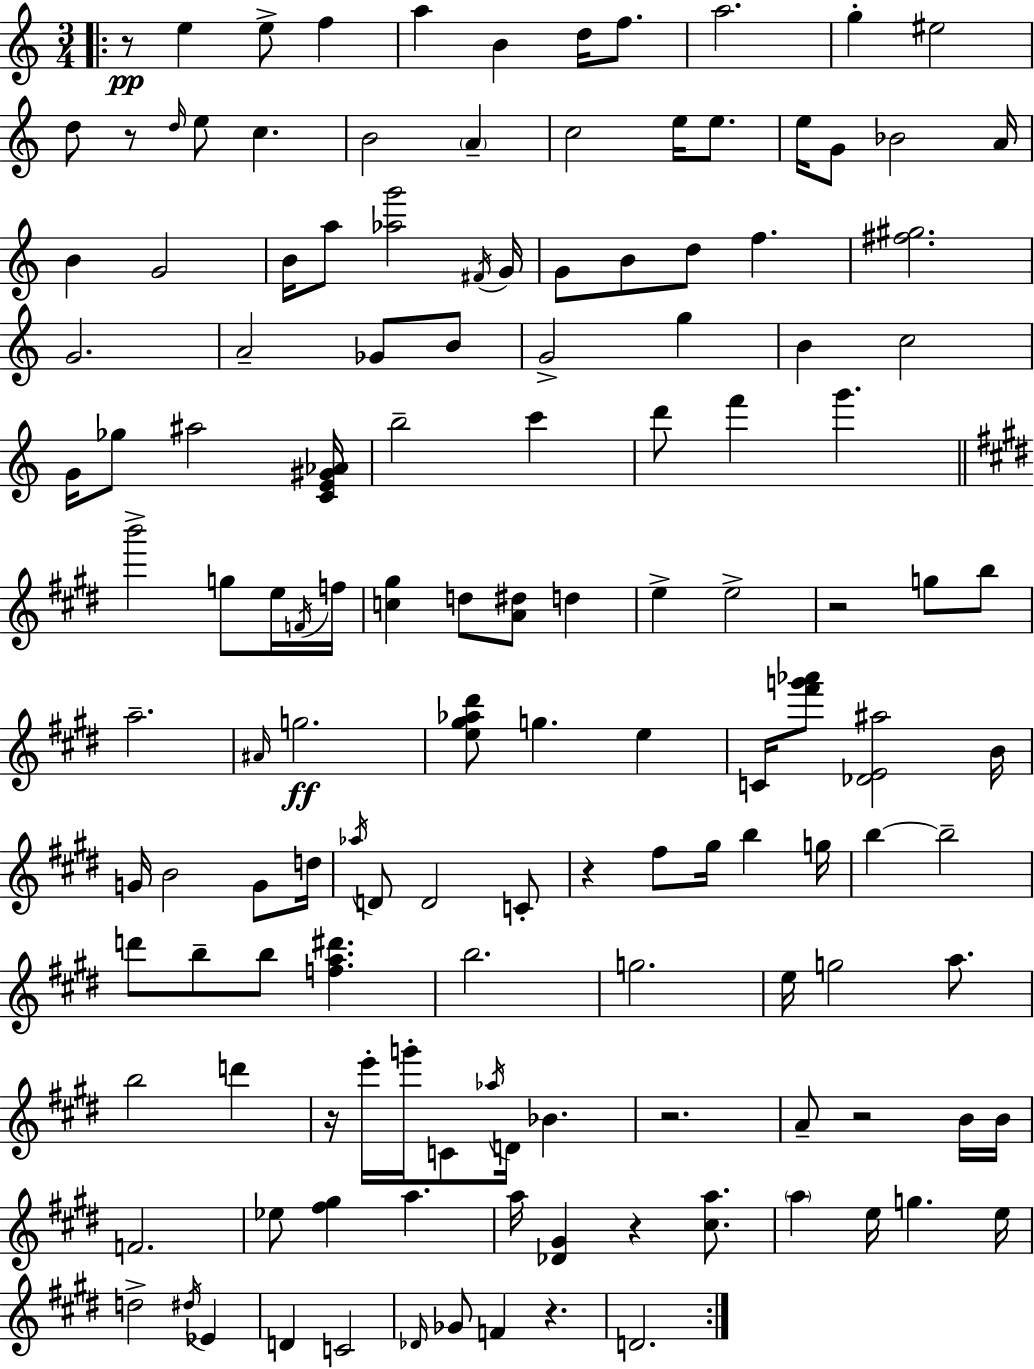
R/e E5/q E5/e F5/q A5/q B4/q D5/s F5/e. A5/h. G5/q E#5/h D5/e R/e {D5/s} E5/e C5/q. B4/h A4/q C5/h E5/s E5/e. E5/s G4/e Bb4/h A4/s B4/q G4/h B4/s A5/e [Ab5,G6]/h {F#4/s} G4/s G4/e B4/e D5/e F5/q. [F#5,G#5]/h. G4/h. A4/h Gb4/e B4/e G4/h G5/q B4/q C5/h G4/s Gb5/e A#5/h [C4,E4,G#4,Ab4]/s B5/h C6/q D6/e F6/q G6/q. B6/h G5/e E5/s {F4/s} F5/s [C5,G#5]/q D5/e [A4,D#5]/e D5/q E5/q E5/h R/h G5/e B5/e A5/h. {A#4/s} G5/h. [E5,G#5,Ab5,D#6]/e G5/q. E5/q C4/s [F#6,G6,Ab6]/e [Db4,E4,A#5]/h B4/s G4/s B4/h G4/e D5/s {Ab5/s} D4/e D4/h C4/e R/q F#5/e G#5/s B5/q G5/s B5/q B5/h D6/e B5/e B5/e [F5,A5,D#6]/q. B5/h. G5/h. E5/s G5/h A5/e. B5/h D6/q R/s E6/s G6/s C4/e {Ab5/s} D4/s Bb4/q. R/h. A4/e R/h B4/s B4/s F4/h. Eb5/e [F#5,G#5]/q A5/q. A5/s [Db4,G#4]/q R/q [C#5,A5]/e. A5/q E5/s G5/q. E5/s D5/h {D#5/s} Eb4/q D4/q C4/h {Db4/s} Gb4/e F4/q R/q. D4/h.